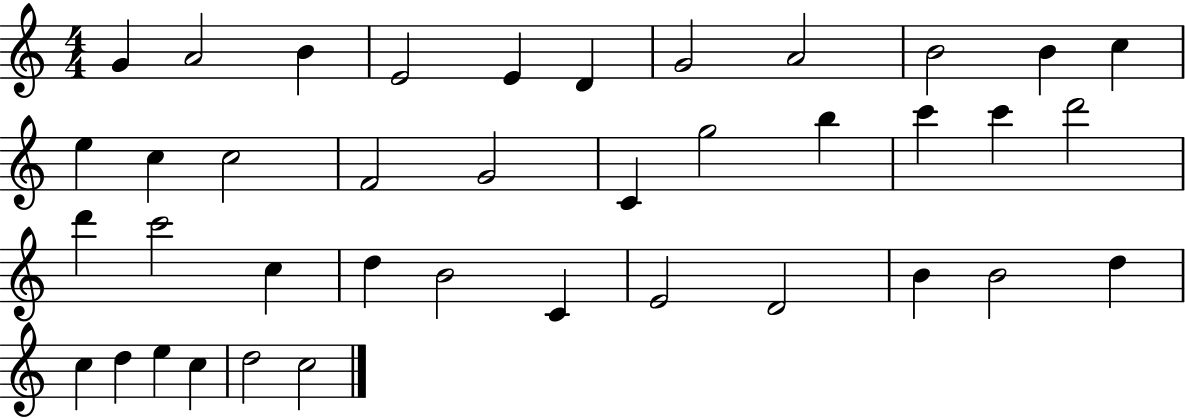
X:1
T:
M:4/4
L:1/8
K:C
G2 A4 B2 | E4 E2 D2 | G4 A4 | B4 B2 c2 |
e2 c2 c4 | F4 G4 | C2 g4 b2 | c'2 c'2 d'4 |
d'2 c'4 c2 | d2 B4 C2 | E4 D4 | B2 B4 d2 |
c2 d2 e2 c2 | d4 c4 |]